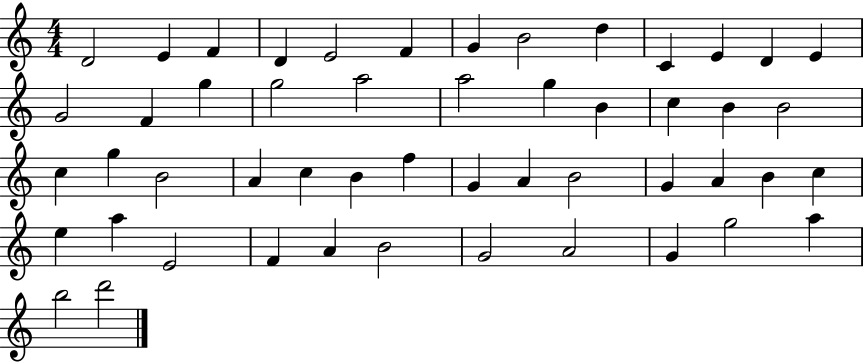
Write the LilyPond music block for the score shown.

{
  \clef treble
  \numericTimeSignature
  \time 4/4
  \key c \major
  d'2 e'4 f'4 | d'4 e'2 f'4 | g'4 b'2 d''4 | c'4 e'4 d'4 e'4 | \break g'2 f'4 g''4 | g''2 a''2 | a''2 g''4 b'4 | c''4 b'4 b'2 | \break c''4 g''4 b'2 | a'4 c''4 b'4 f''4 | g'4 a'4 b'2 | g'4 a'4 b'4 c''4 | \break e''4 a''4 e'2 | f'4 a'4 b'2 | g'2 a'2 | g'4 g''2 a''4 | \break b''2 d'''2 | \bar "|."
}